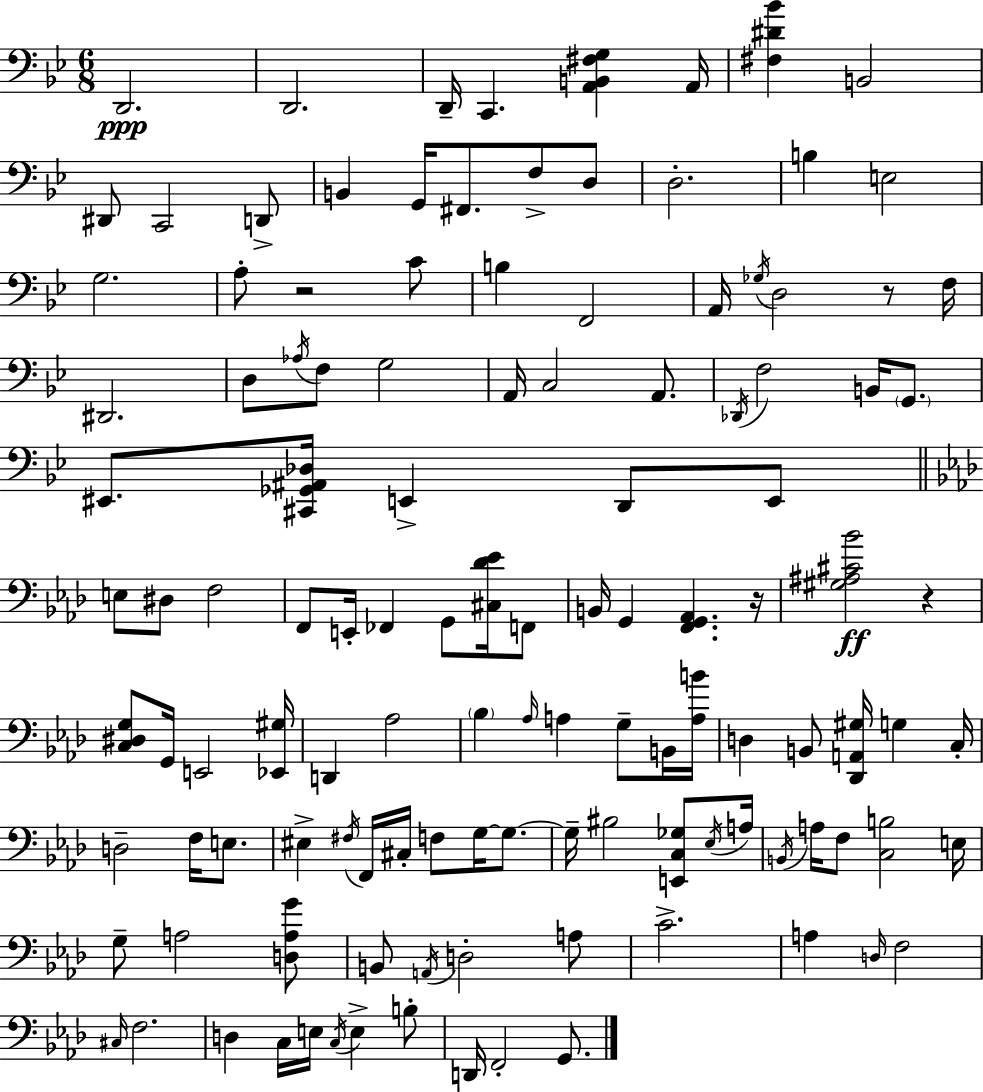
{
  \clef bass
  \numericTimeSignature
  \time 6/8
  \key g \minor
  d,2.\ppp | d,2. | d,16-- c,4. <a, b, fis g>4 a,16 | <fis dis' bes'>4 b,2 | \break dis,8 c,2 d,8-> | b,4 g,16 fis,8. f8-> d8 | d2.-. | b4 e2 | \break g2. | a8-. r2 c'8 | b4 f,2 | a,16 \acciaccatura { ges16 } d2 r8 f16 | \break dis,2. | d8 \acciaccatura { aes16 } f8 g2 | a,16 c2 a,8. | \acciaccatura { des,16 } f2 b,16 \parenthesize g,8. | \break eis,8. <cis, ges, ais, des>16 e,4-> d,8 e,8 | \bar "||" \break \key f \minor e8 dis8 f2 | f,8 e,16-. fes,4 g,8 <cis des' ees'>16 f,8 | b,16 g,4 <f, g, aes,>4. r16 | <gis ais cis' bes'>2\ff r4 | \break <c dis g>8 g,16 e,2 <ees, gis>16 | d,4 aes2 | \parenthesize bes4 \grace { aes16 } a4 g8-- b,16 <a b'>16 | d4 b,8 <des, a, gis>16 g4 c16-. | \break d2-- f16 e8. | eis4-> \acciaccatura { fis16 } f,16 cis16-. f8 g16~ g8.~ | g16-- bis2 <e, c ges>8 \acciaccatura { ees16 } a16 | \acciaccatura { b,16 } a16 f8 <c b>2 e16 | \break g8-- a2 <d a g'>8 | b,8 \acciaccatura { a,16 } d2-. a8 | c'2.-> | a4 \grace { d16 } f2 | \break \grace { cis16 } f2. | d4 c16 e16 \acciaccatura { c16 } e4-> b8-. | d,16 f,2-. g,8. | \bar "|."
}